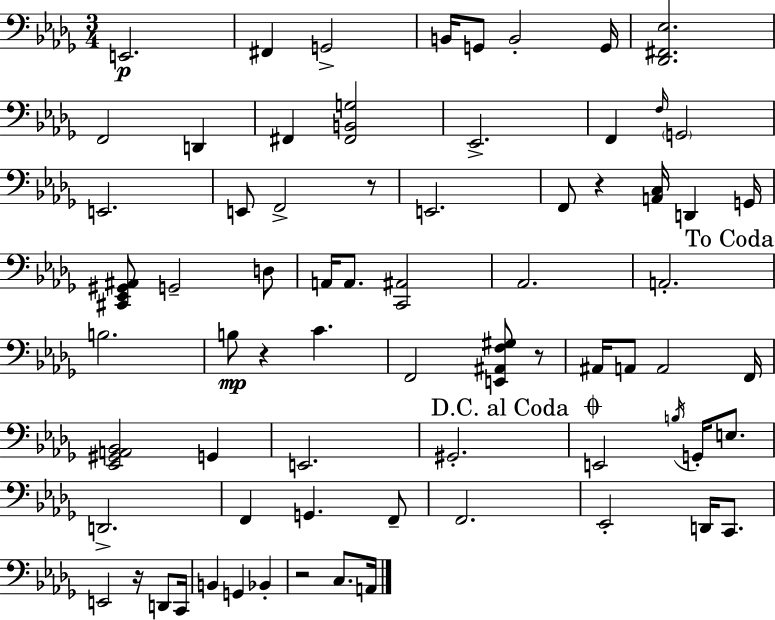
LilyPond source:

{
  \clef bass
  \numericTimeSignature
  \time 3/4
  \key bes \minor
  e,2.\p | fis,4 g,2-> | b,16 g,8 b,2-. g,16 | <des, fis, ees>2. | \break f,2 d,4 | fis,4 <fis, b, g>2 | ees,2.-> | f,4 \grace { f16 } \parenthesize g,2 | \break e,2. | e,8 f,2-> r8 | e,2. | f,8 r4 <a, c>16 d,4 g,16 | \break <cis, ees, gis, ais,>8 g,2-- d8 | a,16 a,8. <c, ais,>2 | aes,2. | a,2.-. | \break \once \override Score.RehearsalMark.break-visibility = #begin-of-line-invisible \once \override Score.RehearsalMark.self-alignment-X = #RIGHT \mark "To Coda" b2. | b8\mp r4 c'4. | f,2 <e, ais, f gis>8 r8 | ais,16 a,8 a,2 f,16 | \break <ees, gis, a, bes,>2 g,4 | e,2. | gis,2.-. | \once \override Score.RehearsalMark.break-visibility = #begin-of-line-invisible \once \override Score.RehearsalMark.self-alignment-X = #RIGHT \mark "D.C. al Coda" <>^\markup { \musicglyph "scripts.coda" } e,2 \acciaccatura { b16 } g,16-. e8. | \break d,2.-> | f,4 g,4. f,8-- | f,2. | ees,2-. d,16 c,8. | \break e,2 r16 d,8 c,16 | b,4 g,4 bes,4-. | r2 c8. a,16 | \bar "|."
}